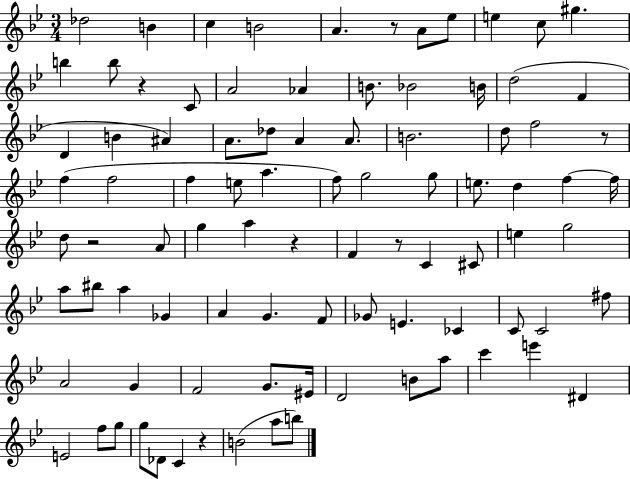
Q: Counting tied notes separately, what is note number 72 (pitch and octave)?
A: A5